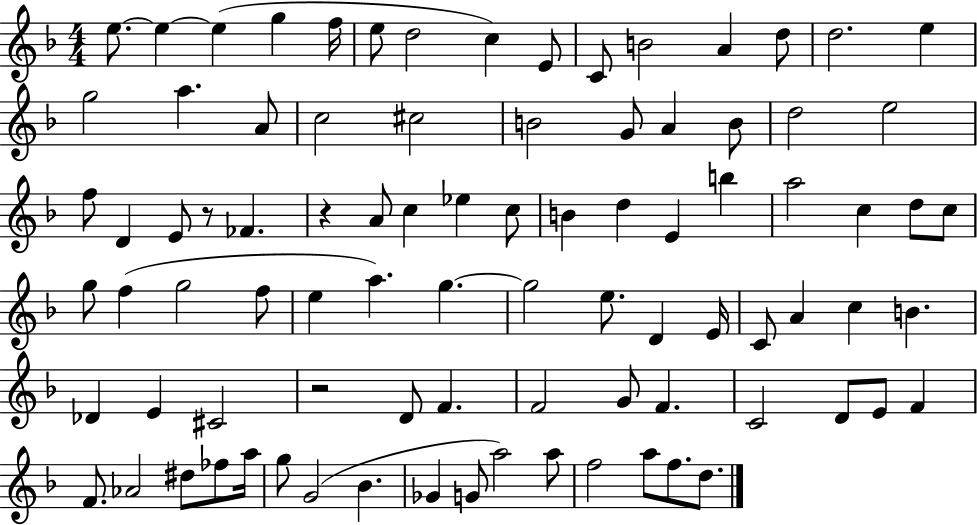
{
  \clef treble
  \numericTimeSignature
  \time 4/4
  \key f \major
  e''8.~ e''4~ e''4( g''4 f''16 | e''8 d''2 c''4) e'8 | c'8 b'2 a'4 d''8 | d''2. e''4 | \break g''2 a''4. a'8 | c''2 cis''2 | b'2 g'8 a'4 b'8 | d''2 e''2 | \break f''8 d'4 e'8 r8 fes'4. | r4 a'8 c''4 ees''4 c''8 | b'4 d''4 e'4 b''4 | a''2 c''4 d''8 c''8 | \break g''8 f''4( g''2 f''8 | e''4 a''4.) g''4.~ | g''2 e''8. d'4 e'16 | c'8 a'4 c''4 b'4. | \break des'4 e'4 cis'2 | r2 d'8 f'4. | f'2 g'8 f'4. | c'2 d'8 e'8 f'4 | \break f'8. aes'2 dis''8 fes''8 a''16 | g''8 g'2( bes'4. | ges'4 g'8 a''2) a''8 | f''2 a''8 f''8. d''8. | \break \bar "|."
}